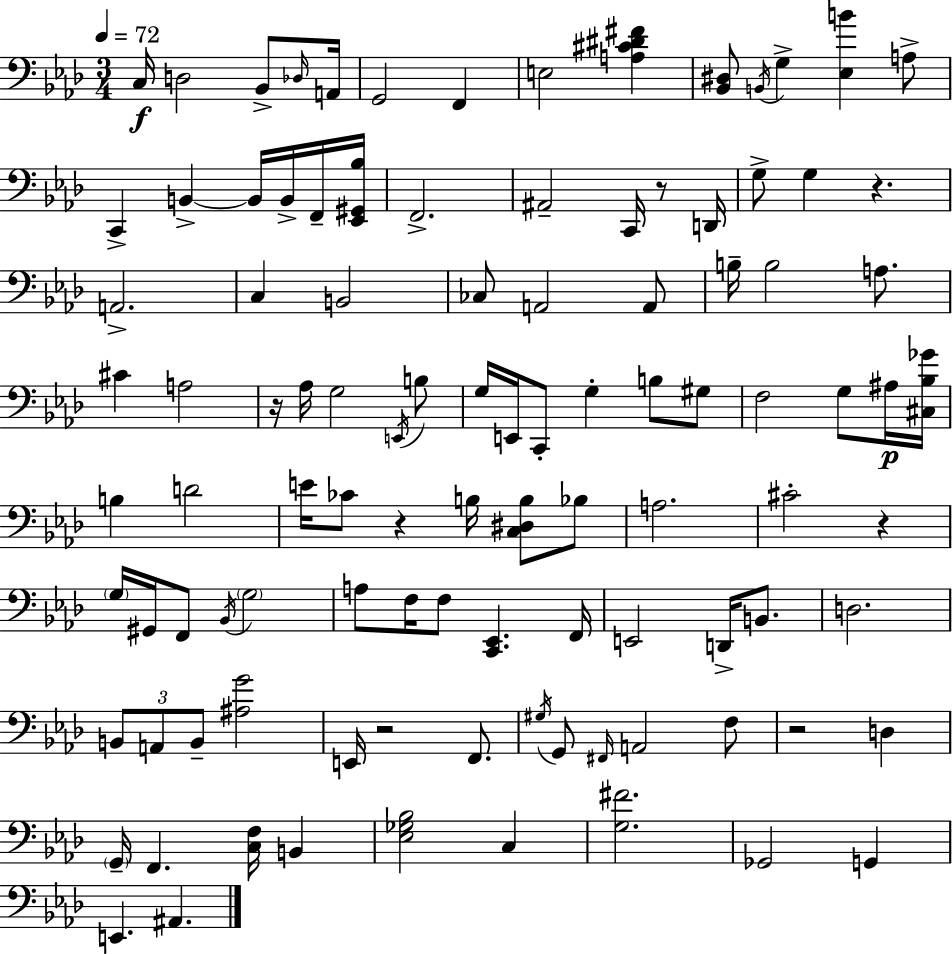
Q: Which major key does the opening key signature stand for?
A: Ab major